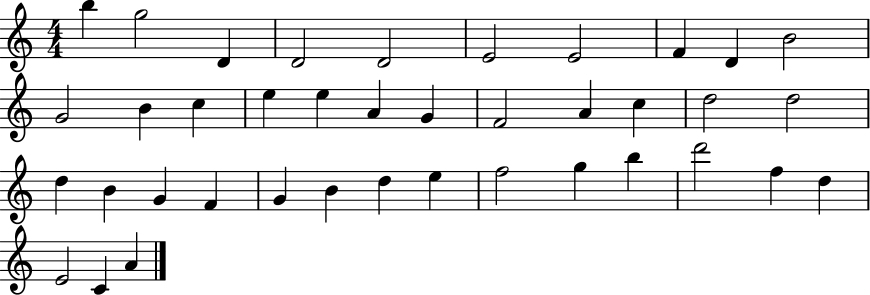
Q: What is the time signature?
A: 4/4